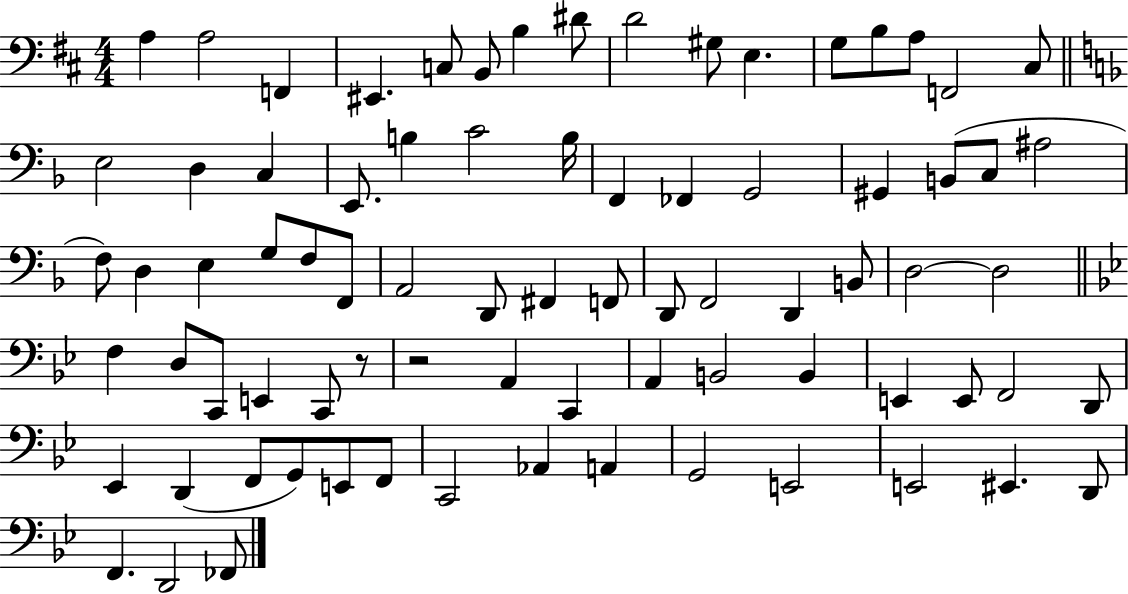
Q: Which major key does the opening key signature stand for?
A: D major